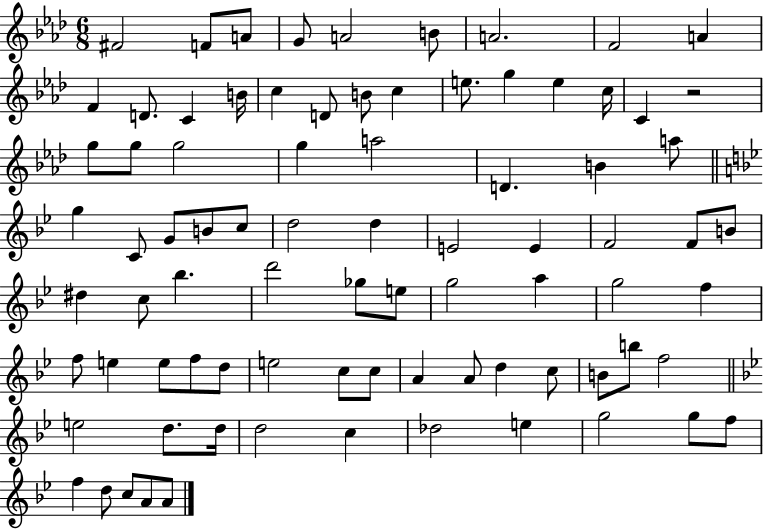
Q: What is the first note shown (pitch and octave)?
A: F#4